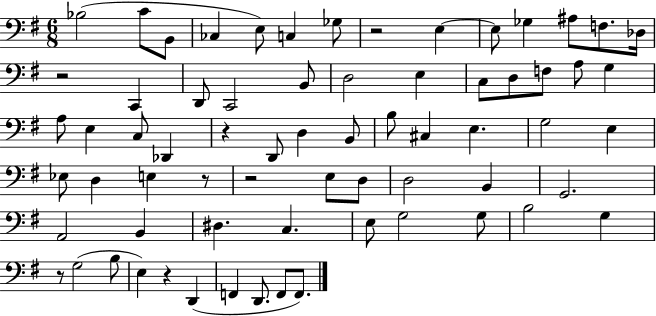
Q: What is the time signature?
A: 6/8